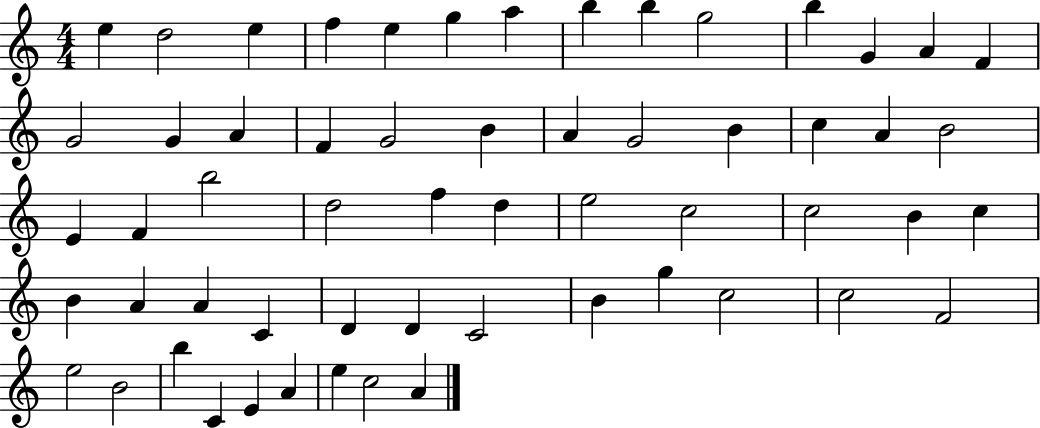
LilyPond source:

{
  \clef treble
  \numericTimeSignature
  \time 4/4
  \key c \major
  e''4 d''2 e''4 | f''4 e''4 g''4 a''4 | b''4 b''4 g''2 | b''4 g'4 a'4 f'4 | \break g'2 g'4 a'4 | f'4 g'2 b'4 | a'4 g'2 b'4 | c''4 a'4 b'2 | \break e'4 f'4 b''2 | d''2 f''4 d''4 | e''2 c''2 | c''2 b'4 c''4 | \break b'4 a'4 a'4 c'4 | d'4 d'4 c'2 | b'4 g''4 c''2 | c''2 f'2 | \break e''2 b'2 | b''4 c'4 e'4 a'4 | e''4 c''2 a'4 | \bar "|."
}